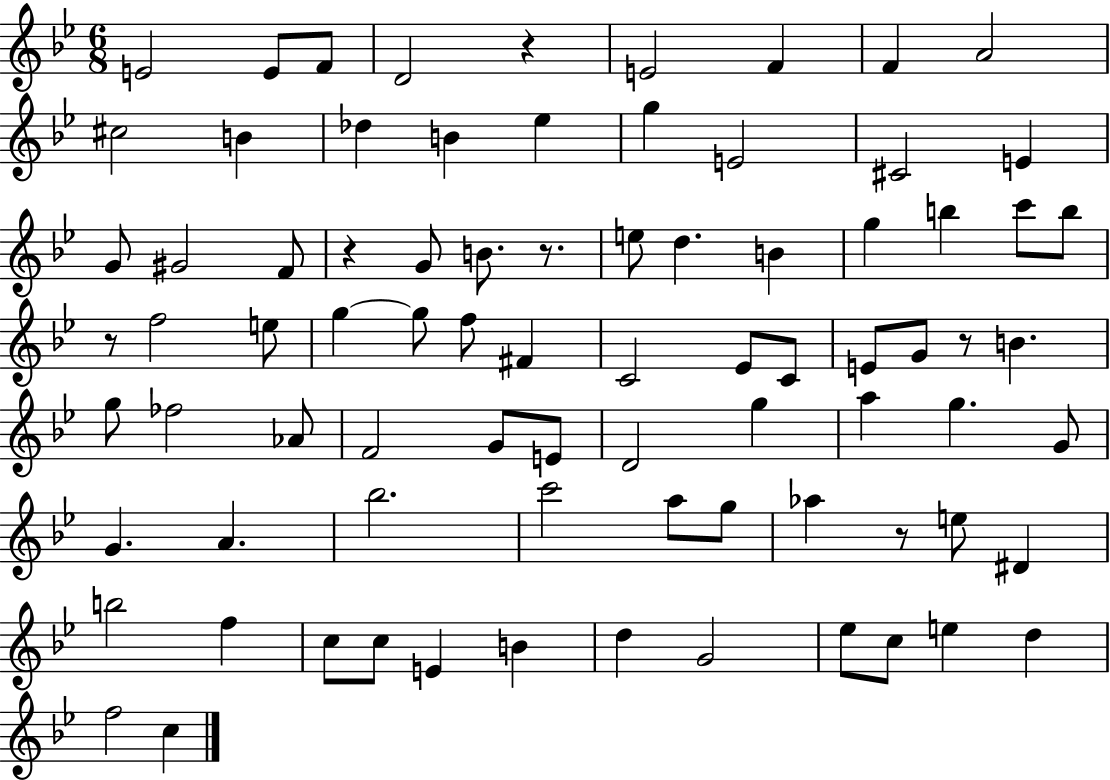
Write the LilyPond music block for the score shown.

{
  \clef treble
  \numericTimeSignature
  \time 6/8
  \key bes \major
  e'2 e'8 f'8 | d'2 r4 | e'2 f'4 | f'4 a'2 | \break cis''2 b'4 | des''4 b'4 ees''4 | g''4 e'2 | cis'2 e'4 | \break g'8 gis'2 f'8 | r4 g'8 b'8. r8. | e''8 d''4. b'4 | g''4 b''4 c'''8 b''8 | \break r8 f''2 e''8 | g''4~ g''8 f''8 fis'4 | c'2 ees'8 c'8 | e'8 g'8 r8 b'4. | \break g''8 fes''2 aes'8 | f'2 g'8 e'8 | d'2 g''4 | a''4 g''4. g'8 | \break g'4. a'4. | bes''2. | c'''2 a''8 g''8 | aes''4 r8 e''8 dis'4 | \break b''2 f''4 | c''8 c''8 e'4 b'4 | d''4 g'2 | ees''8 c''8 e''4 d''4 | \break f''2 c''4 | \bar "|."
}